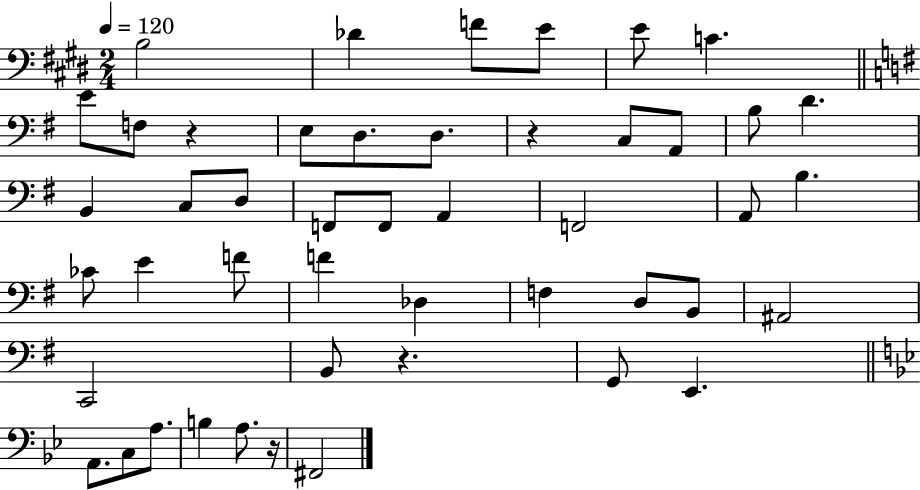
X:1
T:
M:2/4
L:1/8
Q:1/4=120
K:E clef=bass
B,4 | _D2 =F E | E =C3 ||
K:Em clef=bass
E =F, z2 | E, D,3/2 D,3/2 | z2 C, A,, | B, D3 |
B,,2 C, D, | =F,, =F,, A,,2 | =F,,4 | A,, B,3 |
_C E2 =F | =F2 _D,2 | =F,2 D, B,, | ^A,,4 |
C,,4 | B,, z3 | G,, E,,3 ||
K:Bb clef=bass
A,,3/2 C, A,3/2 | =B,2 A,3/2 z/2 | ^F,,4 |]